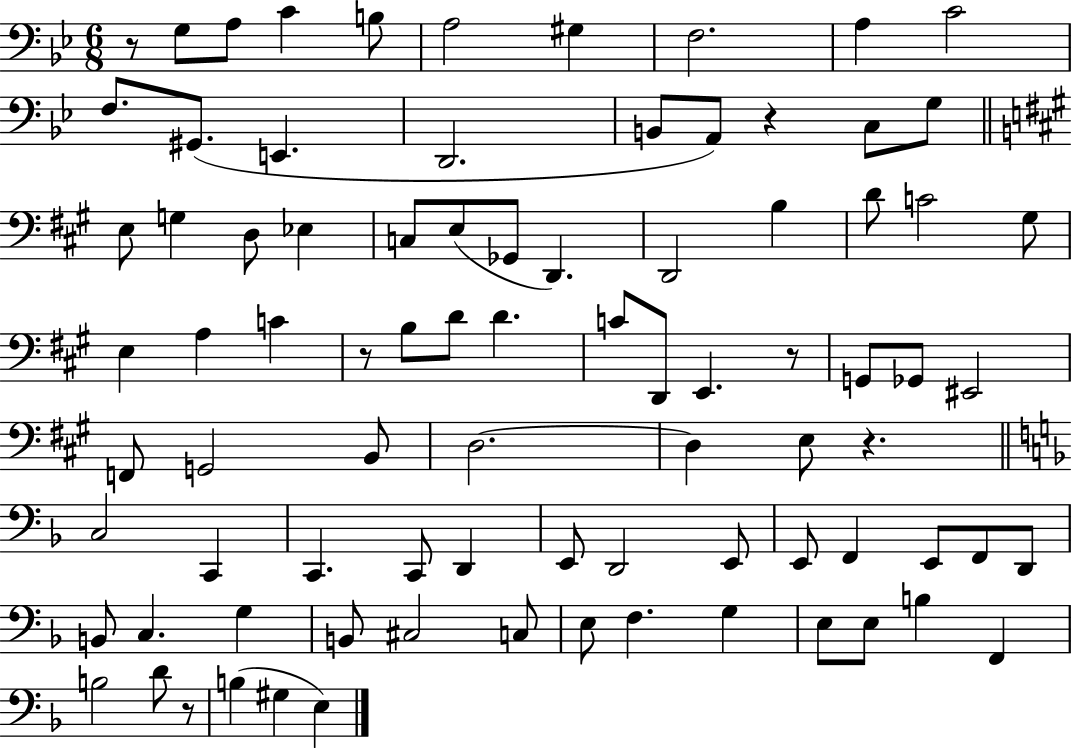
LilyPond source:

{
  \clef bass
  \numericTimeSignature
  \time 6/8
  \key bes \major
  r8 g8 a8 c'4 b8 | a2 gis4 | f2. | a4 c'2 | \break f8. gis,8.( e,4. | d,2. | b,8 a,8) r4 c8 g8 | \bar "||" \break \key a \major e8 g4 d8 ees4 | c8 e8( ges,8 d,4.) | d,2 b4 | d'8 c'2 gis8 | \break e4 a4 c'4 | r8 b8 d'8 d'4. | c'8 d,8 e,4. r8 | g,8 ges,8 eis,2 | \break f,8 g,2 b,8 | d2.~ | d4 e8 r4. | \bar "||" \break \key f \major c2 c,4 | c,4. c,8 d,4 | e,8 d,2 e,8 | e,8 f,4 e,8 f,8 d,8 | \break b,8 c4. g4 | b,8 cis2 c8 | e8 f4. g4 | e8 e8 b4 f,4 | \break b2 d'8 r8 | b4( gis4 e4) | \bar "|."
}